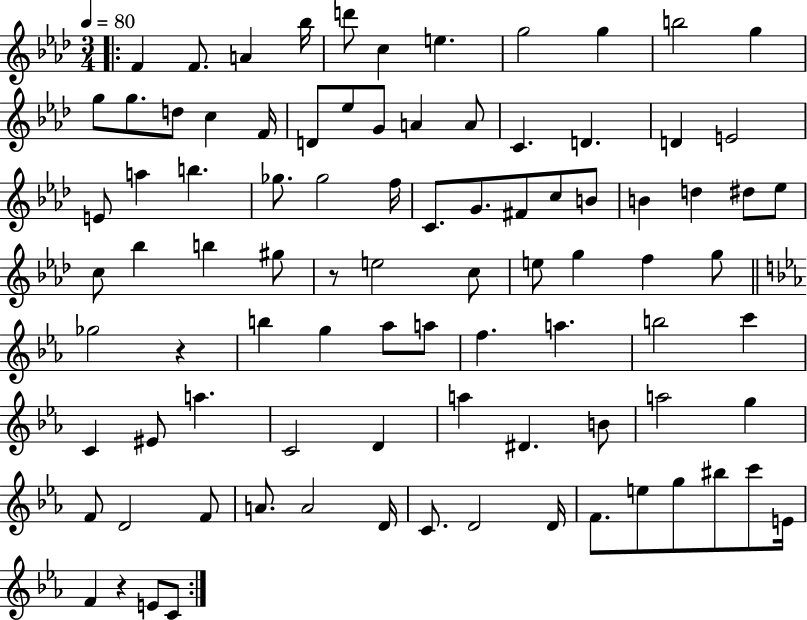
F4/q F4/e. A4/q Bb5/s D6/e C5/q E5/q. G5/h G5/q B5/h G5/q G5/e G5/e. D5/e C5/q F4/s D4/e Eb5/e G4/e A4/q A4/e C4/q. D4/q. D4/q E4/h E4/e A5/q B5/q. Gb5/e. Gb5/h F5/s C4/e. G4/e. F#4/e C5/e B4/e B4/q D5/q D#5/e Eb5/e C5/e Bb5/q B5/q G#5/e R/e E5/h C5/e E5/e G5/q F5/q G5/e Gb5/h R/q B5/q G5/q Ab5/e A5/e F5/q. A5/q. B5/h C6/q C4/q E#4/e A5/q. C4/h D4/q A5/q D#4/q. B4/e A5/h G5/q F4/e D4/h F4/e A4/e. A4/h D4/s C4/e. D4/h D4/s F4/e. E5/e G5/e B#5/e C6/e E4/s F4/q R/q E4/e C4/e